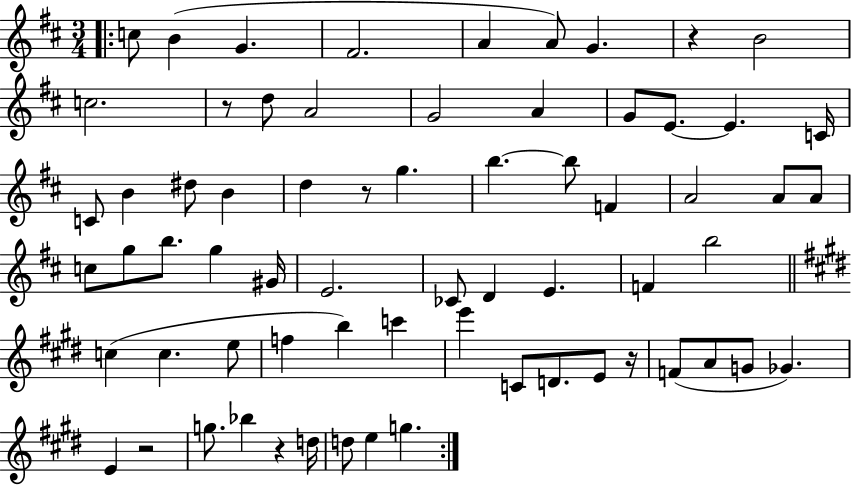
X:1
T:
M:3/4
L:1/8
K:D
|: =c (B2 G3 | F6 | A2 A) G3 | z2 B4 |
=c6 | z d A4 | G4 A2 | G E3/2- E3 =C/2 |
=C B2 ^d B2 | d2 z g3 | b3- b =F2 | A4 A A |
=c g b3/2 g2 ^G/2 | E6 | _C D2 E3 | =F2 b4 ||
K:E
(=c2 =c3 e | =f2 b2) =c'2 | e'2 =C =D3/2 E z/2 | (=F A =G _G3) |
E2 z4 | =g3/2 _b2 z2 =d/2 | =d e2 =g3 :|